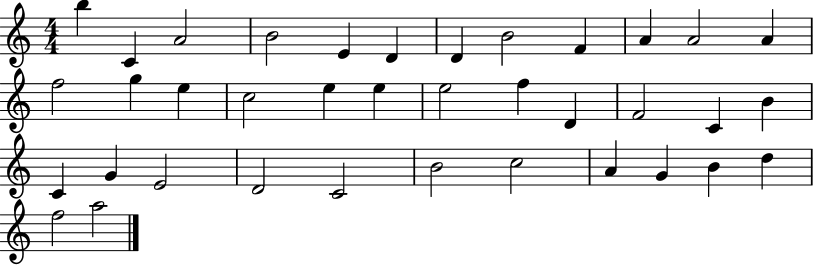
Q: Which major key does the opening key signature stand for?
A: C major